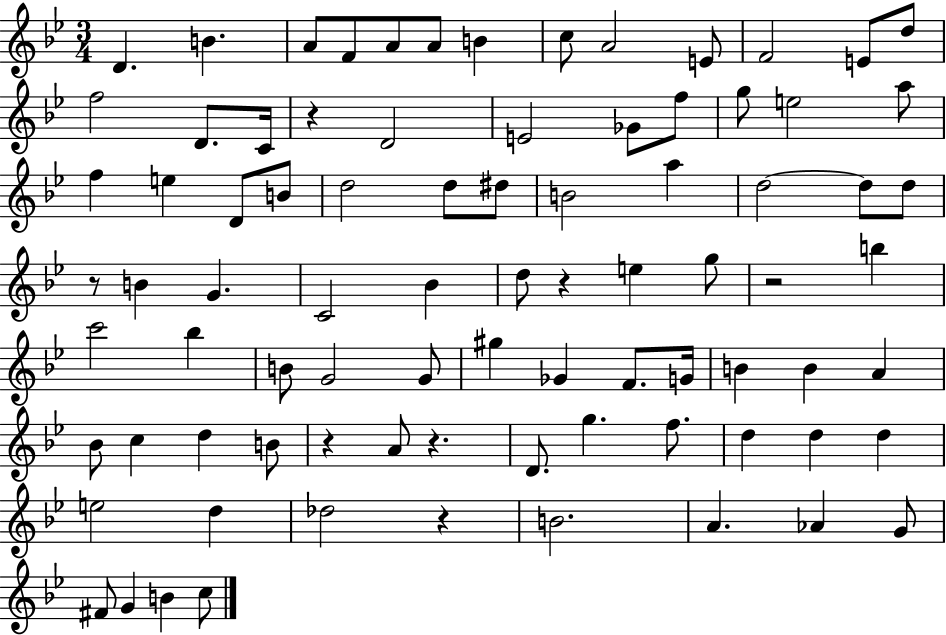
{
  \clef treble
  \numericTimeSignature
  \time 3/4
  \key bes \major
  d'4. b'4. | a'8 f'8 a'8 a'8 b'4 | c''8 a'2 e'8 | f'2 e'8 d''8 | \break f''2 d'8. c'16 | r4 d'2 | e'2 ges'8 f''8 | g''8 e''2 a''8 | \break f''4 e''4 d'8 b'8 | d''2 d''8 dis''8 | b'2 a''4 | d''2~ d''8 d''8 | \break r8 b'4 g'4. | c'2 bes'4 | d''8 r4 e''4 g''8 | r2 b''4 | \break c'''2 bes''4 | b'8 g'2 g'8 | gis''4 ges'4 f'8. g'16 | b'4 b'4 a'4 | \break bes'8 c''4 d''4 b'8 | r4 a'8 r4. | d'8. g''4. f''8. | d''4 d''4 d''4 | \break e''2 d''4 | des''2 r4 | b'2. | a'4. aes'4 g'8 | \break fis'8 g'4 b'4 c''8 | \bar "|."
}